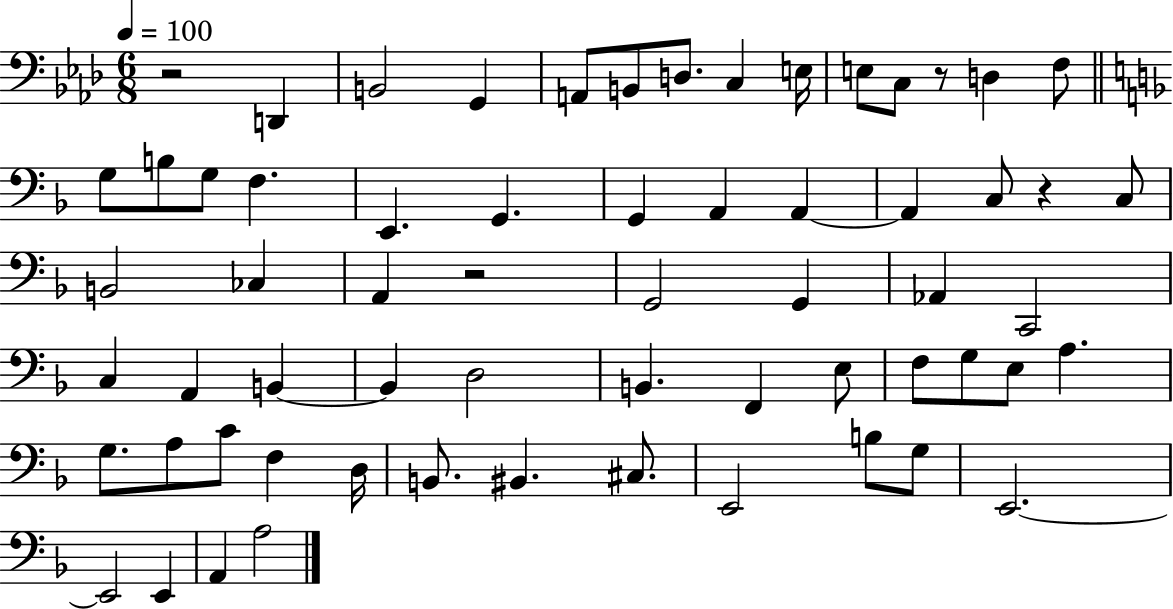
{
  \clef bass
  \numericTimeSignature
  \time 6/8
  \key aes \major
  \tempo 4 = 100
  r2 d,4 | b,2 g,4 | a,8 b,8 d8. c4 e16 | e8 c8 r8 d4 f8 | \break \bar "||" \break \key d \minor g8 b8 g8 f4. | e,4. g,4. | g,4 a,4 a,4~ | a,4 c8 r4 c8 | \break b,2 ces4 | a,4 r2 | g,2 g,4 | aes,4 c,2 | \break c4 a,4 b,4~ | b,4 d2 | b,4. f,4 e8 | f8 g8 e8 a4. | \break g8. a8 c'8 f4 d16 | b,8. bis,4. cis8. | e,2 b8 g8 | e,2.~ | \break e,2 e,4 | a,4 a2 | \bar "|."
}